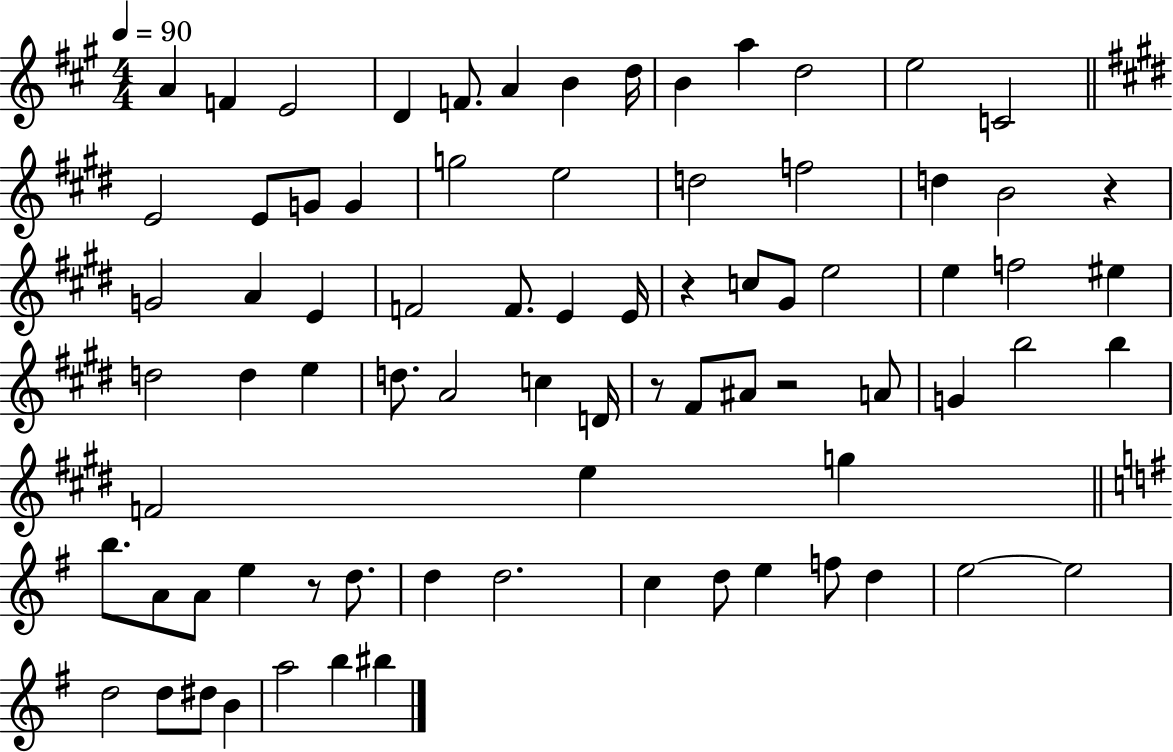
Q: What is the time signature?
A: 4/4